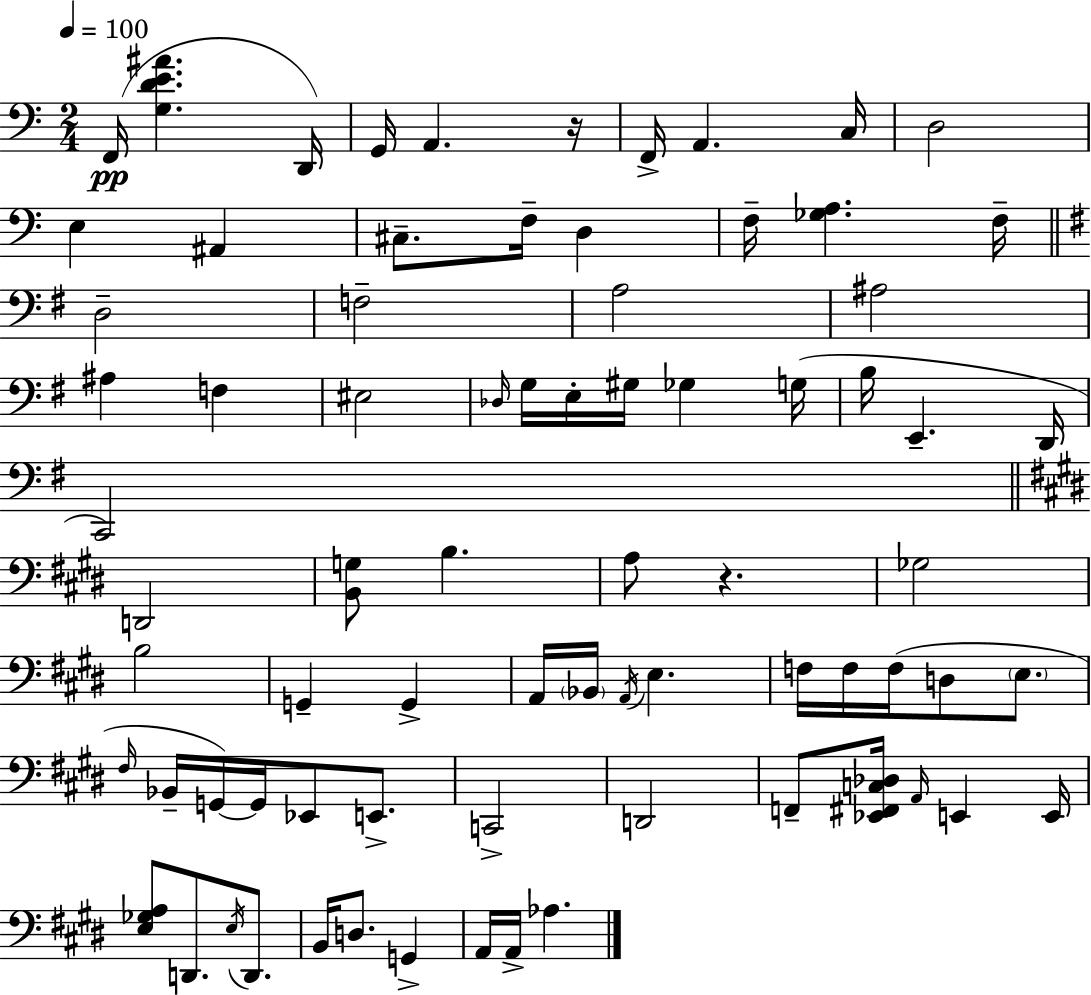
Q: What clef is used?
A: bass